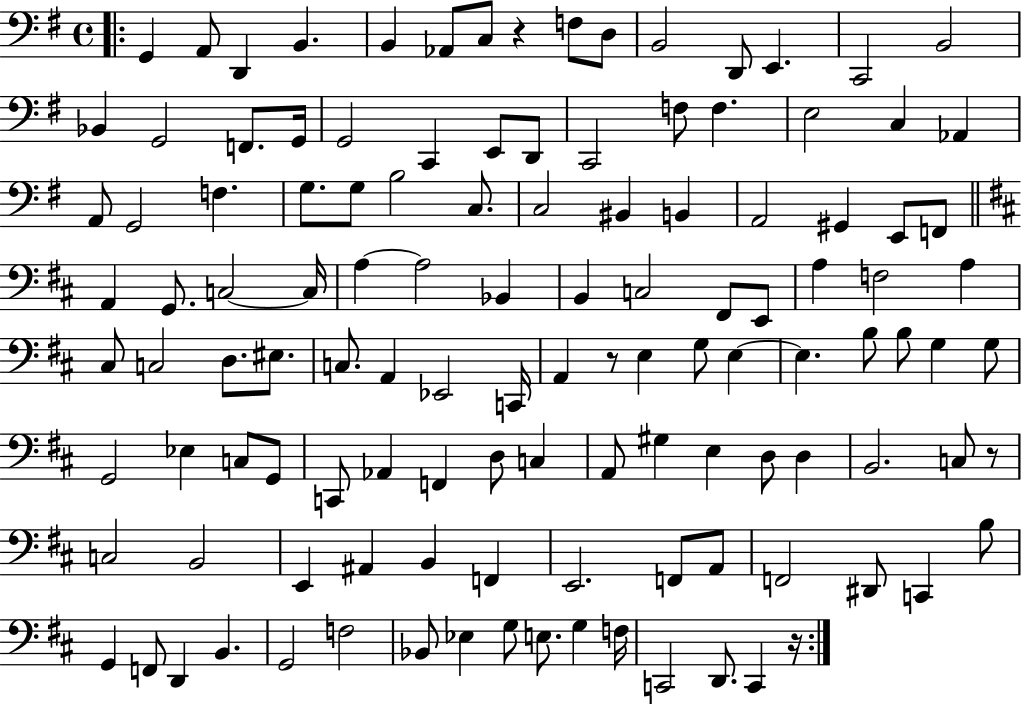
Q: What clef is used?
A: bass